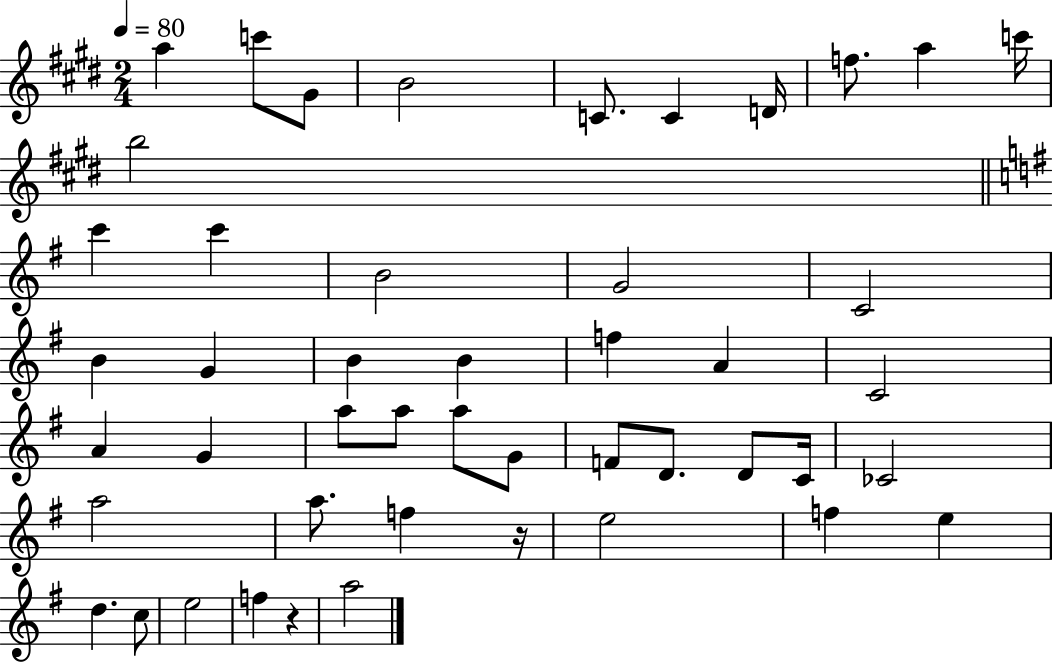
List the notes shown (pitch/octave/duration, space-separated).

A5/q C6/e G#4/e B4/h C4/e. C4/q D4/s F5/e. A5/q C6/s B5/h C6/q C6/q B4/h G4/h C4/h B4/q G4/q B4/q B4/q F5/q A4/q C4/h A4/q G4/q A5/e A5/e A5/e G4/e F4/e D4/e. D4/e C4/s Cb4/h A5/h A5/e. F5/q R/s E5/h F5/q E5/q D5/q. C5/e E5/h F5/q R/q A5/h